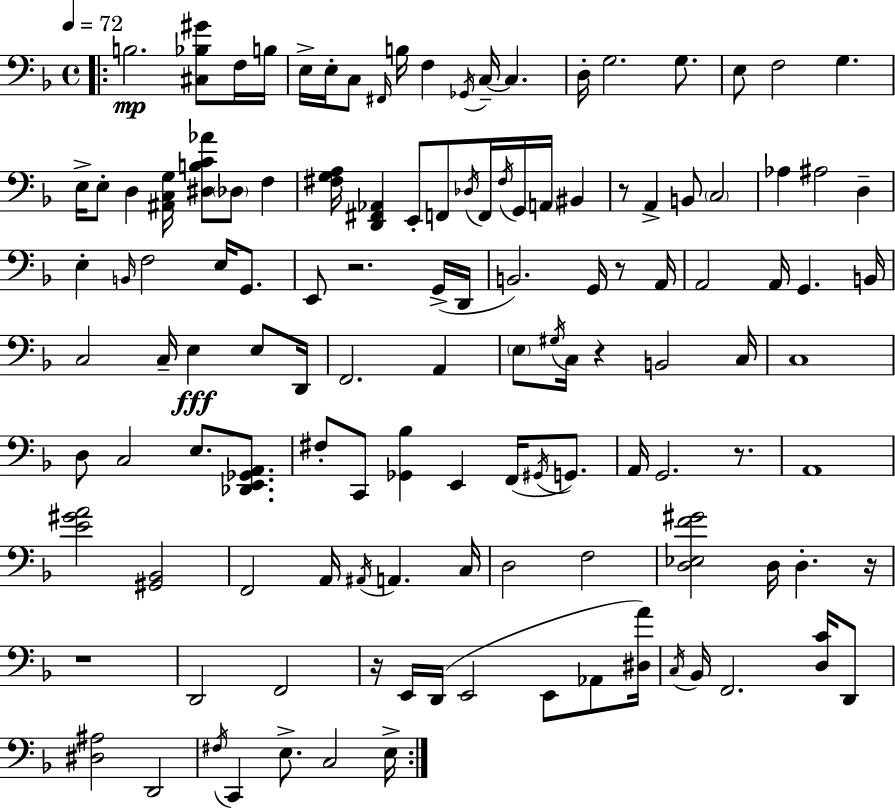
{
  \clef bass
  \time 4/4
  \defaultTimeSignature
  \key f \major
  \tempo 4 = 72
  \repeat volta 2 { \bar ".|:" b2.\mp <cis bes gis'>8 f16 b16 | e16-> e16-. c8 \grace { fis,16 } b16 f4 \acciaccatura { ges,16 } c16--~ c4. | d16-. g2. g8. | e8 f2 g4. | \break e16-> e8-. d4 <ais, c g>16 <dis b c' aes'>8 \parenthesize des8 f4 | <fis g a>16 <d, fis, aes,>4 e,8-. f,8 \acciaccatura { des16 } f,16 \acciaccatura { fis16 } g,16 \parenthesize a,16 bis,4 | r8 a,4-> b,8 \parenthesize c2 | aes4 ais2 d4-- | \break e4-. \grace { b,16 } f2 e16 g,8. | e,8 r2. g,16->( d,16 | b,2.) g,16 r8 a,16 | a,2 a,16 g,4. b,16 | \break c2 c16-- e4\fff e8 d,16 | f,2. a,4 | \parenthesize e8 \acciaccatura { gis16 } c16 r4 b,2 c16 | c1 | \break d8 c2 e8. <des, e, ges, a,>8. | fis8-. c,8 <ges, bes>4 e,4 f,16( \acciaccatura { gis,16 } g,8.) | a,16 g,2. r8. | a,1 | \break <e' gis' a'>2 <gis, bes,>2 | f,2 a,16 \acciaccatura { ais,16 } a,4. c16 | d2 f2 | <d ees f' gis'>2 d16 d4.-. r16 | \break r1 | d,2 f,2 | r16 e,16 d,16( e,2 e,8 aes,8 <dis a'>16) | \acciaccatura { c16 } bes,16 f,2. <d c'>16 d,8 | \break <dis ais>2 d,2 | \acciaccatura { fis16 } c,4 e8.-> c2 e16-> | }
}